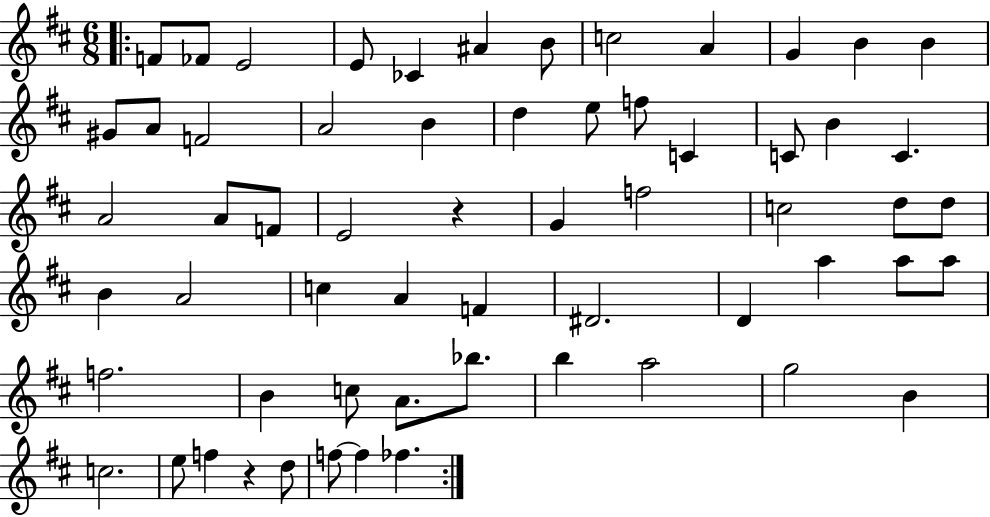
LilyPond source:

{
  \clef treble
  \numericTimeSignature
  \time 6/8
  \key d \major
  \repeat volta 2 { \bar ".|:" f'8 fes'8 e'2 | e'8 ces'4 ais'4 b'8 | c''2 a'4 | g'4 b'4 b'4 | \break gis'8 a'8 f'2 | a'2 b'4 | d''4 e''8 f''8 c'4 | c'8 b'4 c'4. | \break a'2 a'8 f'8 | e'2 r4 | g'4 f''2 | c''2 d''8 d''8 | \break b'4 a'2 | c''4 a'4 f'4 | dis'2. | d'4 a''4 a''8 a''8 | \break f''2. | b'4 c''8 a'8. bes''8. | b''4 a''2 | g''2 b'4 | \break c''2. | e''8 f''4 r4 d''8 | f''8~ f''4 fes''4. | }
}